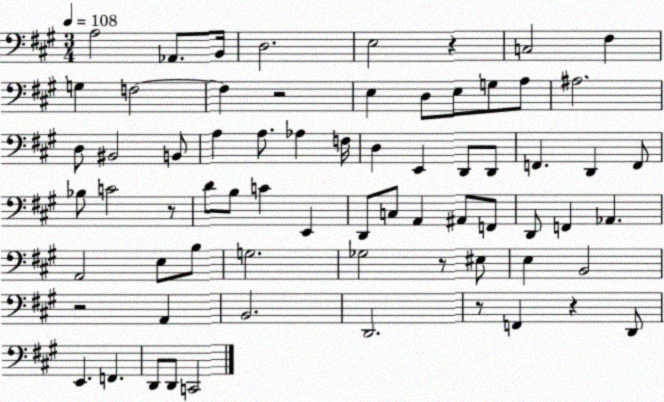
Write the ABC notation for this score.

X:1
T:
M:3/4
L:1/8
Q:1/4=108
K:A clef=bass
A,4 _A,,3/2 B,,/2 | D,6 | E,4 z2 | =C,4 F,2 |
=G,2 =F,4- | =F,2 z4 | E,2 D, E, =G, A, | ^A,6 |
D, ^B,,4 =B,, | A,2 A,3/2 _A,2 =F,/2 | D,2 E,,2 D,, D,, | =F,,3 D,,2 =F,, |
_B, =C4 z | D B, =C2 E,,2 | D,, =C, A,,2 ^A,, =F,, | D,, =F,,2 _A,,3 |
A,,4 E, B, | =G,6 | _G,4 z ^E, | E,2 B,,4 |
z4 A,,2 | B,,6 | D,,6 | z =F,,2 z2 D,, |
E,,3 =F,,3 | D,, D,, =C,,4 |]